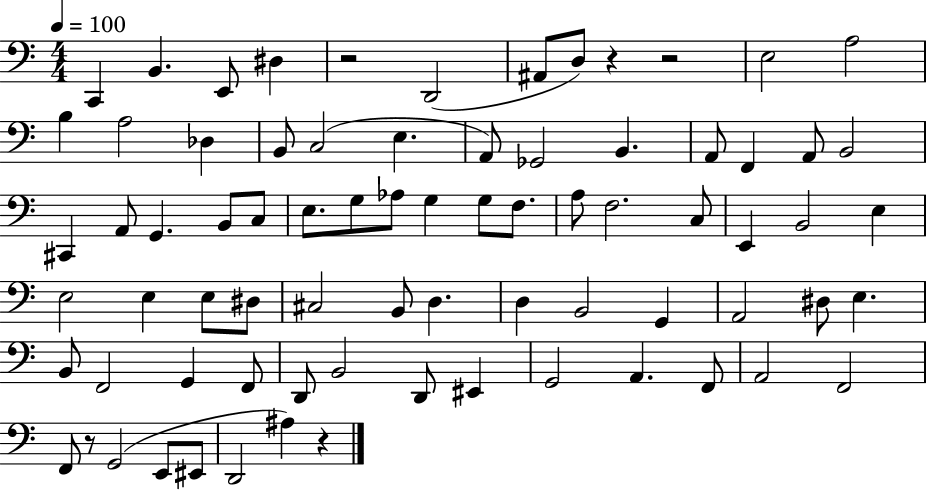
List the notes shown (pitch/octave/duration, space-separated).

C2/q B2/q. E2/e D#3/q R/h D2/h A#2/e D3/e R/q R/h E3/h A3/h B3/q A3/h Db3/q B2/e C3/h E3/q. A2/e Gb2/h B2/q. A2/e F2/q A2/e B2/h C#2/q A2/e G2/q. B2/e C3/e E3/e. G3/e Ab3/e G3/q G3/e F3/e. A3/e F3/h. C3/e E2/q B2/h E3/q E3/h E3/q E3/e D#3/e C#3/h B2/e D3/q. D3/q B2/h G2/q A2/h D#3/e E3/q. B2/e F2/h G2/q F2/e D2/e B2/h D2/e E#2/q G2/h A2/q. F2/e A2/h F2/h F2/e R/e G2/h E2/e E#2/e D2/h A#3/q R/q